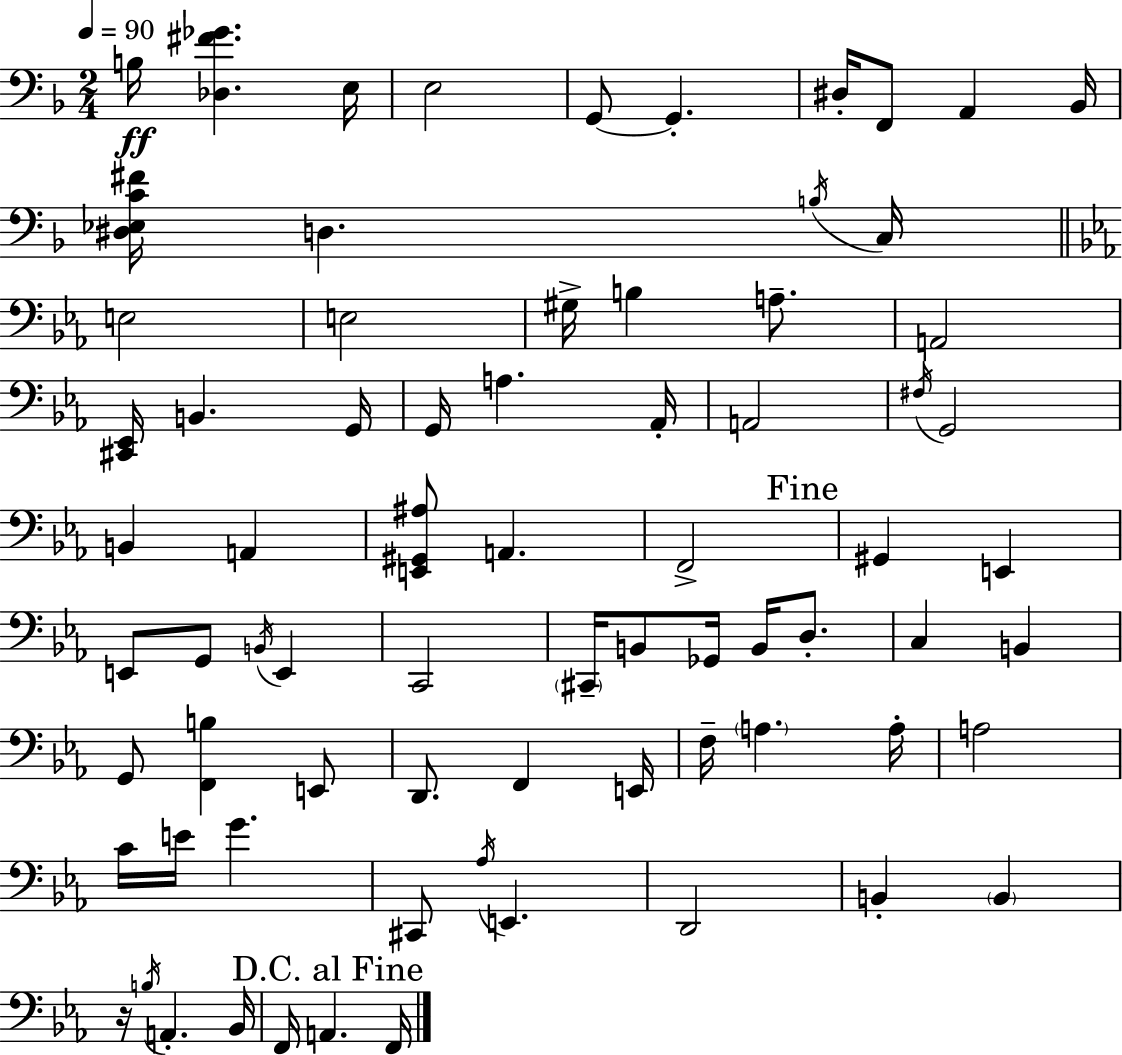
{
  \clef bass
  \numericTimeSignature
  \time 2/4
  \key f \major
  \tempo 4 = 90
  b16\ff <des fis' ges'>4. e16 | e2 | g,8~ g,4.-. | dis16-. f,8 a,4 bes,16 | \break <dis ees c' fis'>16 d4. \acciaccatura { b16 } c16 | \bar "||" \break \key c \minor e2 | e2 | gis16-> b4 a8.-- | a,2 | \break <cis, ees,>16 b,4. g,16 | g,16 a4. aes,16-. | a,2 | \acciaccatura { fis16 } g,2 | \break b,4 a,4 | <e, gis, ais>8 a,4. | f,2-> | \once \override Score.RehearsalMark.break-visibility = #begin-of-line-invisible \once \override Score.RehearsalMark.self-alignment-X = #RIGHT \mark "Fine" gis,4 e,4 | \break e,8 g,8 \acciaccatura { b,16 } e,4 | c,2 | \parenthesize cis,16-- b,8 ges,16 b,16 d8.-. | c4 b,4 | \break g,8 <f, b>4 e,8 | d,8. f,4 e,16 | f16-- \parenthesize a4. a16-. | a2 | \break c'16 e'16 g'4. | cis,8 \acciaccatura { aes16 } e,4. | d,2 | b,4-. \parenthesize b,4 | \break r16 \acciaccatura { b16 } a,4.-. bes,16 | f,16 a,4. f,16 | \once \override Score.RehearsalMark.break-visibility = #begin-of-line-invisible \once \override Score.RehearsalMark.self-alignment-X = #RIGHT \mark "D.C. al Fine" \bar "|."
}